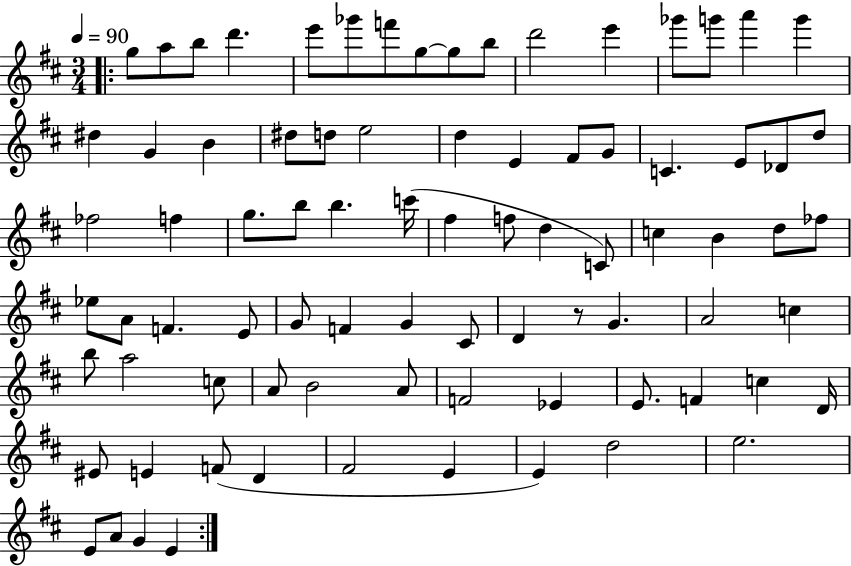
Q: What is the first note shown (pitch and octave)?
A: G5